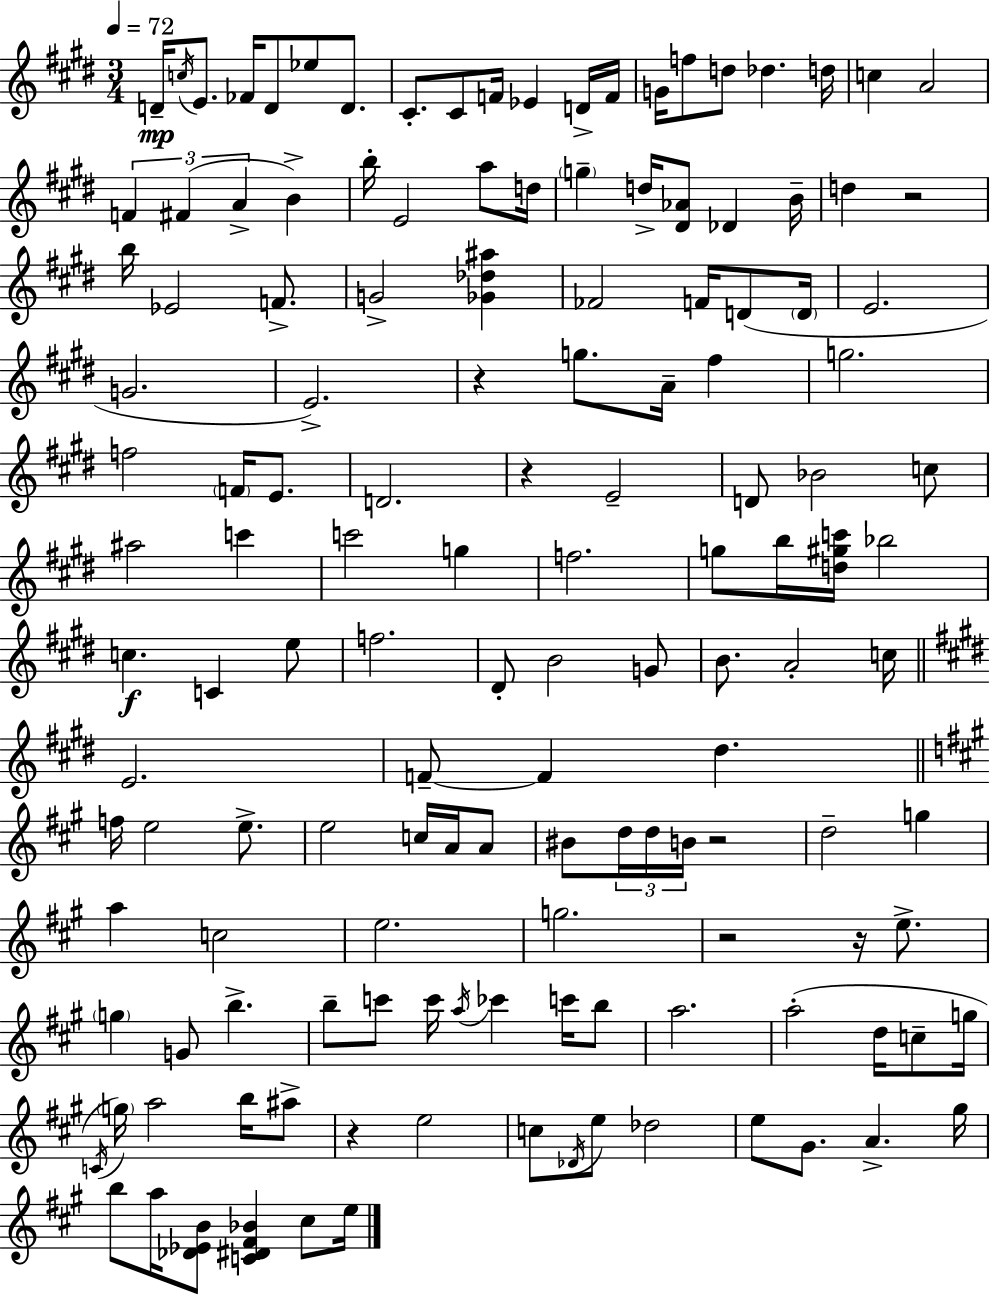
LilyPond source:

{
  \clef treble
  \numericTimeSignature
  \time 3/4
  \key e \major
  \tempo 4 = 72
  d'16--\mp \acciaccatura { c''16 } e'8. fes'16 d'8 ees''8 d'8. | cis'8.-. cis'8 f'16 ees'4 d'16-> f'16 | g'16 f''8 d''8 des''4. d''16 | c''4 a'2 | \break \tuplet 3/2 { f'4 fis'4( a'4-> } b'4->) | b''16-. e'2 a''8 d''16 | \parenthesize g''4-- d''16-> <dis' aes'>8 des'4 b'16-- | d''4 r2 | \break b''16 ees'2 f'8.-> | g'2-> <ges' des'' ais''>4 | fes'2 f'16 d'8( \parenthesize d'16 | e'2. | \break g'2. | e'2.->) | r4 g''8. a'16-- fis''4 | g''2. | \break f''2 \parenthesize f'16 e'8. | d'2. | r4 e'2-- | d'8 bes'2 c''8 | \break ais''2 c'''4 | c'''2 g''4 | f''2. | g''8 b''16 <d'' gis'' c'''>16 bes''2 | \break c''4.\f c'4 e''8 | f''2. | dis'8-. b'2 g'8 | b'8. a'2-. c''16 | \break \bar "||" \break \key e \major e'2. | f'8--~ f'4 dis''4. | \bar "||" \break \key a \major f''16 e''2 e''8.-> | e''2 c''16 a'16 a'8 | bis'8 \tuplet 3/2 { d''16 d''16 b'16 } r2 | d''2-- g''4 | \break a''4 c''2 | e''2. | g''2. | r2 r16 e''8.-> | \break \parenthesize g''4 g'8 b''4.-> | b''8-- c'''8 c'''16 \acciaccatura { a''16 } ces'''4 c'''16 b''8 | a''2. | a''2-.( d''16 c''8-- g''16 | \break \acciaccatura { c'16 } \parenthesize g''16) a''2 b''16 ais''8-> | r4 e''2 | c''8 \acciaccatura { des'16 } e''8 des''2 | e''8 gis'8. a'4.-> gis''16 | \break b''8 a''16 <des' ees' b'>8 <c' dis' fis' bes'>4 cis''8 e''16 | \bar "|."
}